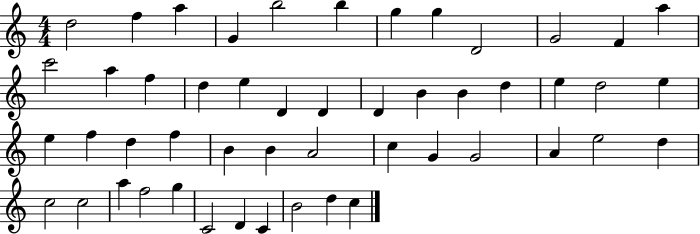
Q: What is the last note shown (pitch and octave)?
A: C5